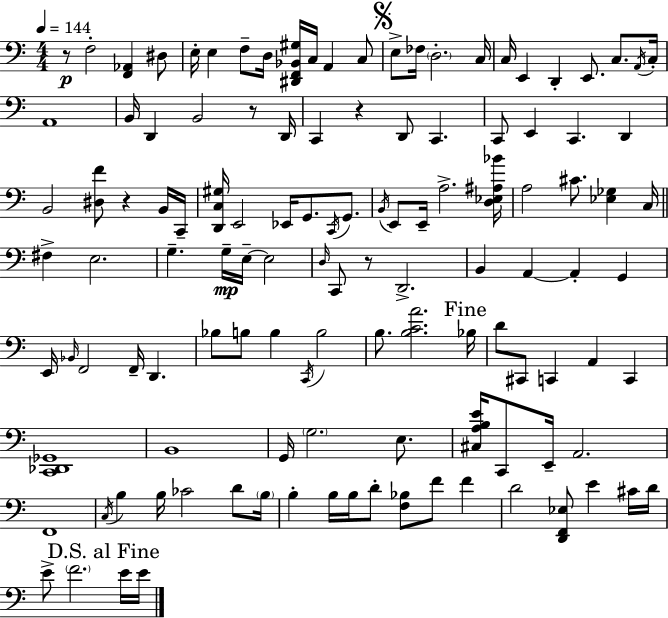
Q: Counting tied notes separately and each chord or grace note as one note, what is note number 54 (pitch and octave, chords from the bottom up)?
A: F#3